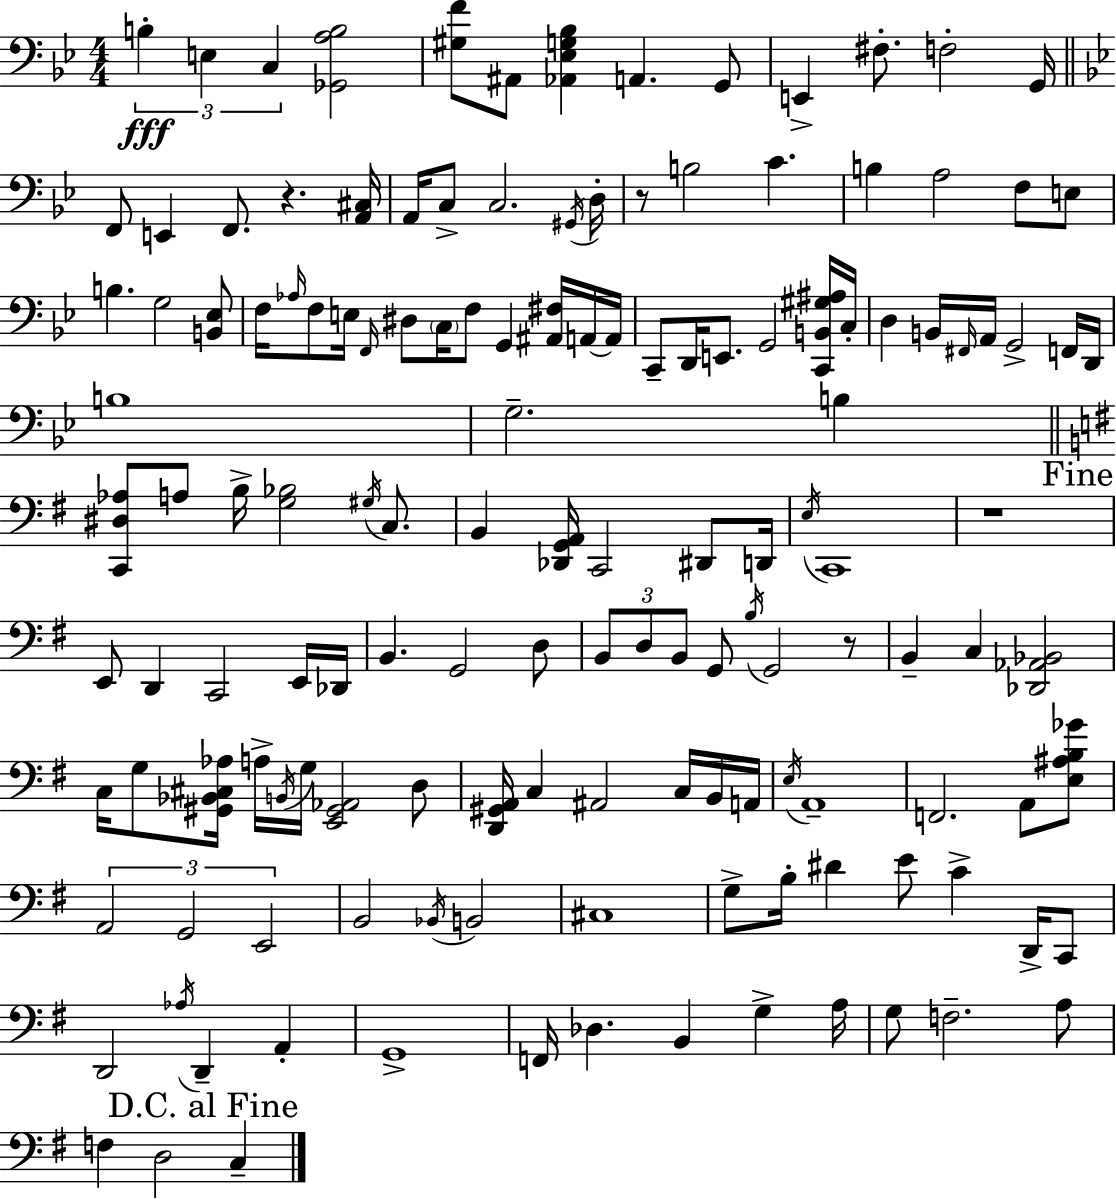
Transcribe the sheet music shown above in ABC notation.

X:1
T:
M:4/4
L:1/8
K:Bb clef=bass
(3!fff!.=B,2 =E,2 C,2 [_G,,A,=B,]4 | [^G,F] ^A,, [_A,,E,=G,B,]2 =A,,3 =G,, | !accent!=E,,2 .^F,3/2 .=F,4 G,,/2 ||
K:Bb clef=bass
F,, =E,,2 F,,3/2 z3 [A,,^C,]/2 | A,,/2 !accent!C, C,6 {/^G,,/2} .D,/2 | z =B,4 C3 | =B,2 A,4 F, =E, |
=B,3 G,4 [=B,,E,] | F,/2 {_A,/2} F, =E,/2 {F,,/2} ^D, C,/2 F, G,,2 [^A,,^F,]/2 =A,,/2- =A,,/2 | !tenuto!C,, D,,/2 =E,,3/2 G,,4 [C,,=B,,^G,^A,]/2 .C,/2 | D,2 =B,,/2 {^F,,/2} A,,/2 !accent!G,,4 =F,,/2 D,,/2 |
=B,8 | !tenuto!G,6 =B,2 ||
K:G clef=bass
[C,,^D,_A,] =A, !accent!B,/2 [G,_B,]4 {/^G,/2} C,3/2 | B,,2 [_D,,G,,A,,]/2 C,,4 ^D,, =D,,/2 | {/E,/2} C,,8 | z8 "^Fine"|
E,, D,,2 C,,4 E,,/2 _D,,/2 | B,,3 G,,4 D, | (3B,, D, B,, G,, {/B,/2} G,,4 z | !tenuto!B,,2 C,2 [_D,,_A,,_B,,]4 |
C,/2 G, [^G,,_B,,^C,_A,]/2 !accent!=A,/2 {/=B,,/2} =G,/2 [E,,^G,,_A,,]4 D, | [D,,^G,,A,,]/2 C,2 ^A,,4 C,/2 B,,/2 =A,,/2 | {/E,/2} !tenuto!A,,8 | =F,,6 A,, [E,^A,B,_G] |
(3A,,4 G,,4 E,,4 | B,,4 {/_B,,/2} =B,,4 | ^C,8 | !accent!G, .B,/2 ^D2 E !accent!C2 !accent!=D,,/2 C,, |
D,,4 {/_A,/2} !tenuto!D,,2 .=A,,2 | !accent!G,,8 | =F,,/2 _D,3 B,,2 !accent!G,2 A,/2 | G, !tenuto!=F,6 A, |
=F,2 D,4 !tenuto!C,2 "^D.C. al Fine"|]